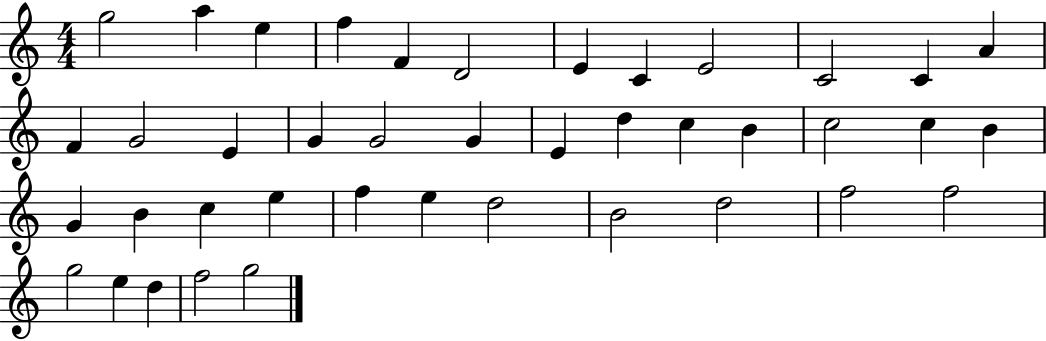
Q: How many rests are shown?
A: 0